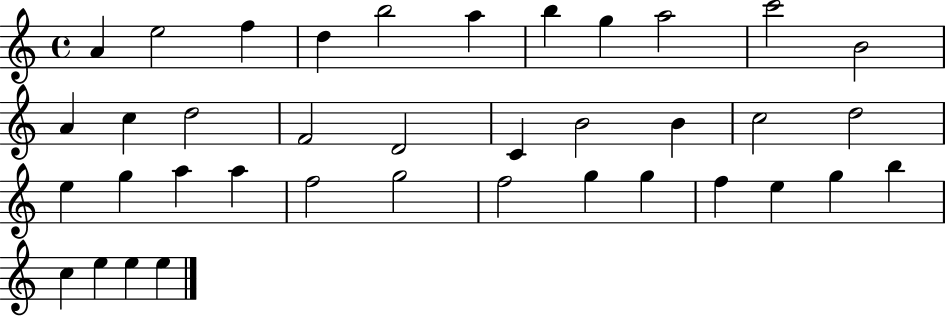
{
  \clef treble
  \time 4/4
  \defaultTimeSignature
  \key c \major
  a'4 e''2 f''4 | d''4 b''2 a''4 | b''4 g''4 a''2 | c'''2 b'2 | \break a'4 c''4 d''2 | f'2 d'2 | c'4 b'2 b'4 | c''2 d''2 | \break e''4 g''4 a''4 a''4 | f''2 g''2 | f''2 g''4 g''4 | f''4 e''4 g''4 b''4 | \break c''4 e''4 e''4 e''4 | \bar "|."
}